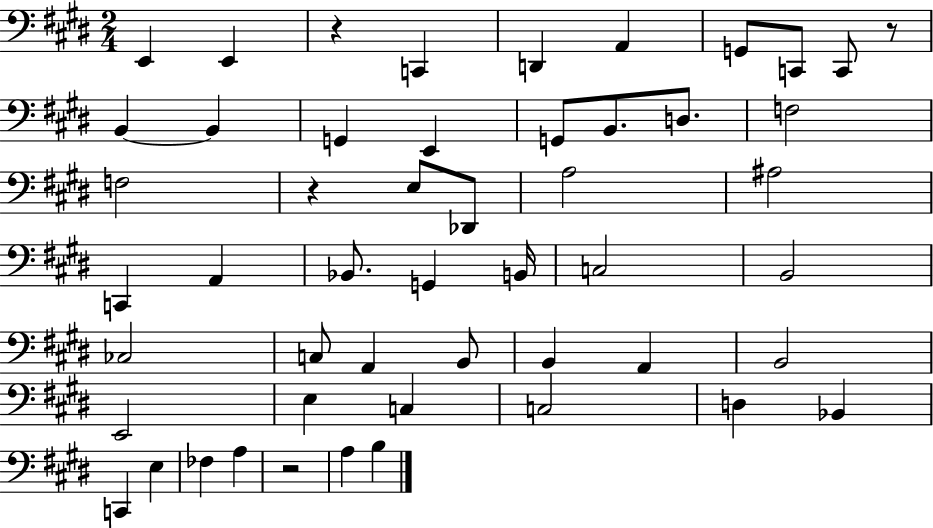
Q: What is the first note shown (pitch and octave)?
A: E2